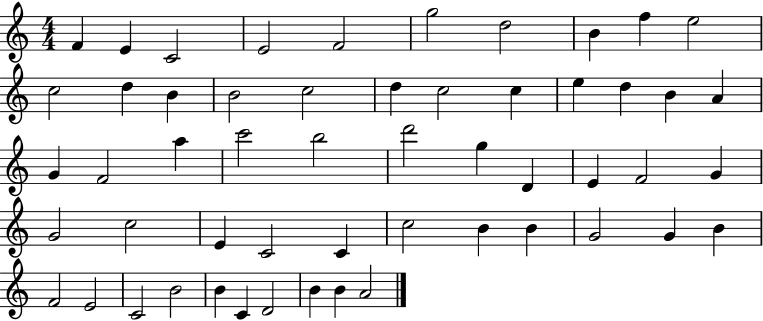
X:1
T:
M:4/4
L:1/8
K:C
F2 E2 C4 | E4 F4 | g4 d4 | B2 f2 e4 |
c4 d2 B2 | B4 c4 | d2 c4 c2 | e2 d2 B2 A2 |
G2 F4 a2 | c'4 b4 | d'4 g2 D2 | E2 F4 G2 |
G4 c4 | E2 C4 C2 | c4 B2 B2 | G4 G2 B2 |
F4 E4 | C4 B4 | B2 C2 D4 | B2 B2 A4 |]